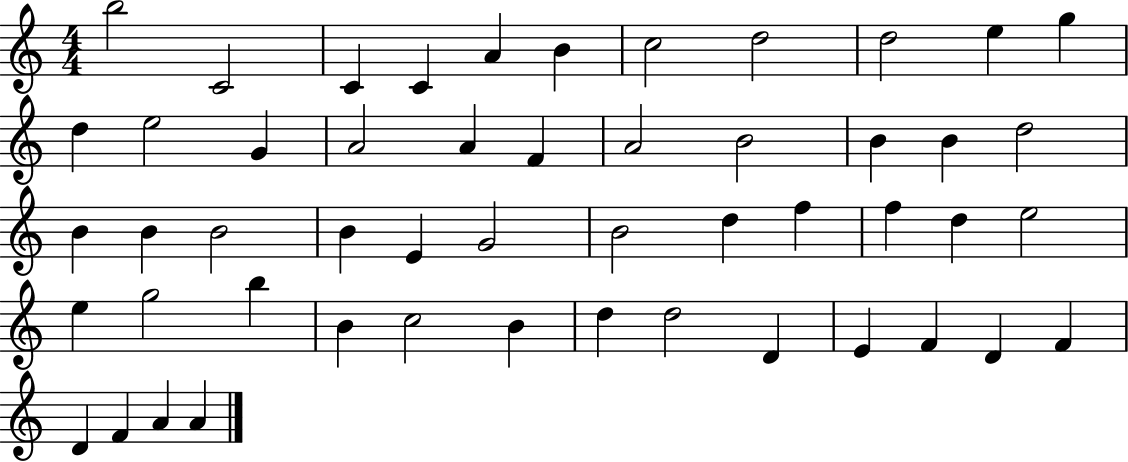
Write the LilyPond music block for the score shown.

{
  \clef treble
  \numericTimeSignature
  \time 4/4
  \key c \major
  b''2 c'2 | c'4 c'4 a'4 b'4 | c''2 d''2 | d''2 e''4 g''4 | \break d''4 e''2 g'4 | a'2 a'4 f'4 | a'2 b'2 | b'4 b'4 d''2 | \break b'4 b'4 b'2 | b'4 e'4 g'2 | b'2 d''4 f''4 | f''4 d''4 e''2 | \break e''4 g''2 b''4 | b'4 c''2 b'4 | d''4 d''2 d'4 | e'4 f'4 d'4 f'4 | \break d'4 f'4 a'4 a'4 | \bar "|."
}